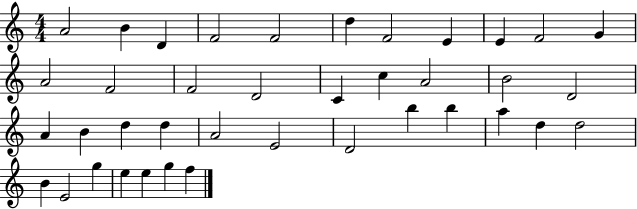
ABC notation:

X:1
T:
M:4/4
L:1/8
K:C
A4 B2 D2 | F4 F4 | d2 F4 E2 | E2 F4 G2 |
A4 F4 | F4 D4 | C2 c2 A4 | B4 D4 |
A2 B2 d2 d2 | A4 E4 | D4 b2 b2 | a2 d2 d4 |
B2 E4 g2 | e2 e2 g2 f2 |]